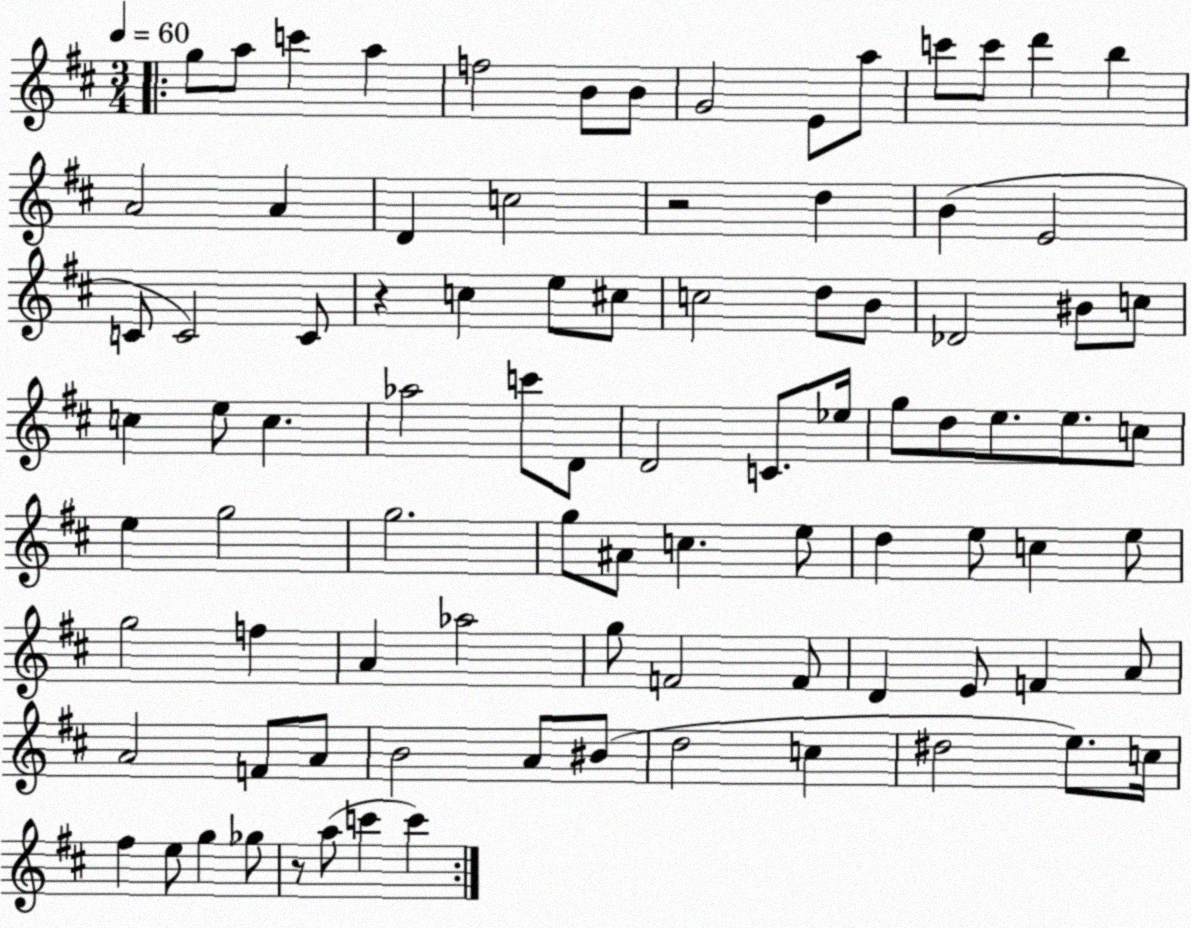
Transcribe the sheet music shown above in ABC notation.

X:1
T:
M:3/4
L:1/8
Q:1/4=60
K:D
|: g a =c'2 a2 | =f4 B B | G4 E a | =c' =c' d'2 b2 |
A4 A2 | D2 =c4 | z4 d2 | (B2 E4 |
=C =C4) =C | z2 =c2 e ^c | =c4 d B | _D4 ^B =c |
=c2 e =c3 | _a4 =c' D | D4 =C3/2 _e/2 | g d e3/2 e3/2 =c |
e2 g4 | g6 | g ^A =c3 e | d2 e =c2 e |
g4 =f2 | A2 _a4 | g =F4 =F | D2 E =F2 A |
A4 =F A | B4 A (^B | d4 =c2 | ^d4 e3/2) =c/2 |
f2 e g2 _g | z (a =c'2 =c'2) :|